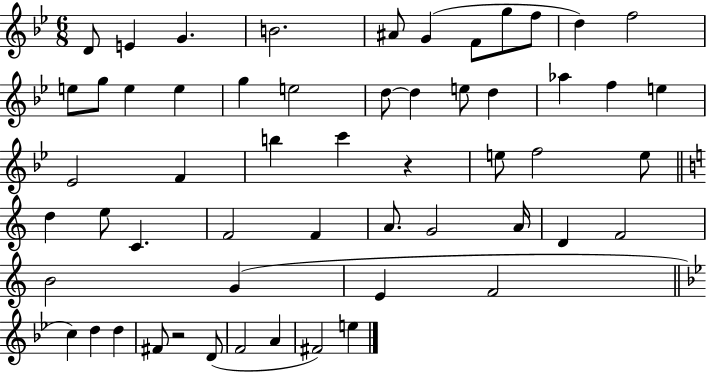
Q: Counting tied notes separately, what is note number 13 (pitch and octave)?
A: G5